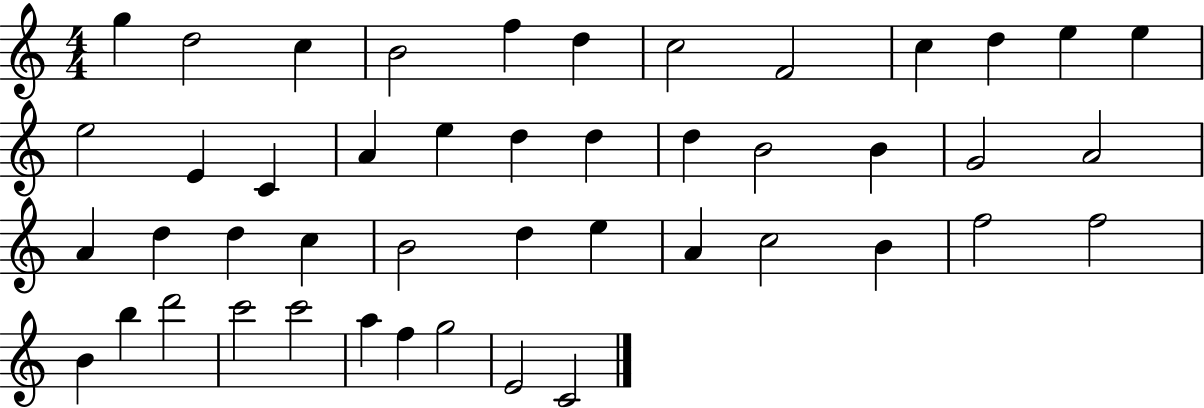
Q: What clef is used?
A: treble